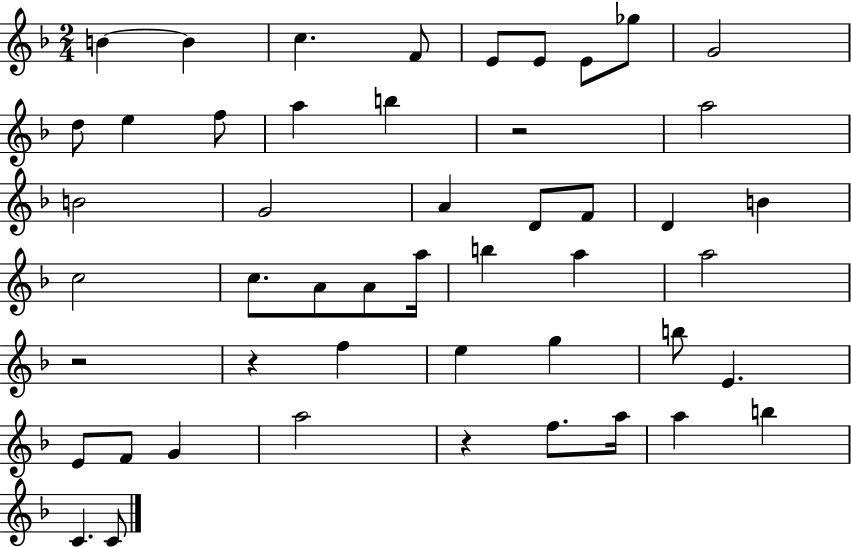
X:1
T:
M:2/4
L:1/8
K:F
=B2- =B2 | c3 F | E E E _g | G4 |
d e2 f | a2 =b2 | z4 | a4 |
=B4 | G4 | A2 D F | D2 =B2 |
c4 | c3/2 A A a/2 | =b2 a2 | a4 |
z4 | z2 f2 | e2 g2 | =b E3 |
E F G2 | a4 | z2 f3/2 a/2 | a2 =b2 |
C3 C |]